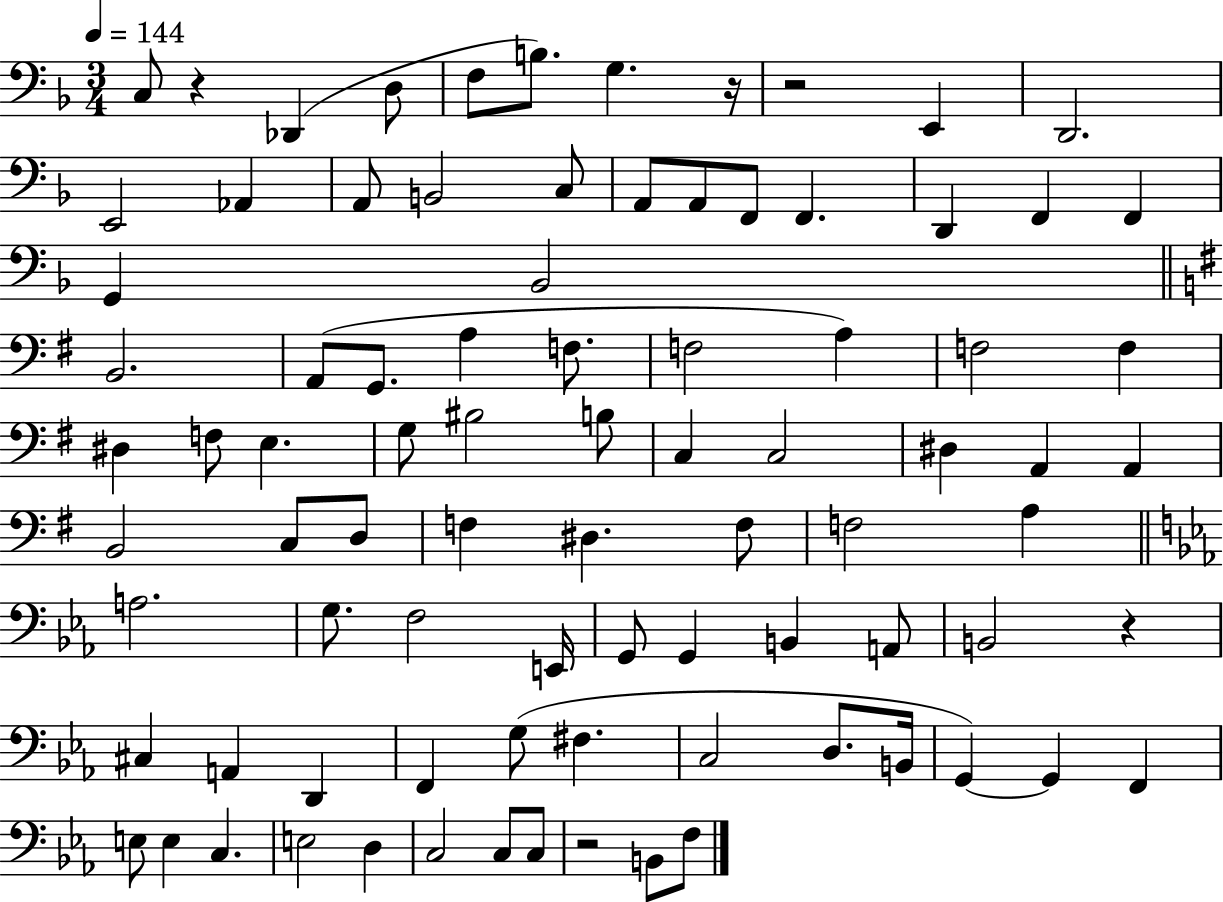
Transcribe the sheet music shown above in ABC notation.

X:1
T:
M:3/4
L:1/8
Q:1/4=144
K:F clef=bass
C, z2 (_D,,2 =D, | F, =B,3/2) G,3 z/2 | z4 E,,2 | D,,6 |
E,,4 _A,,2 | A,, =B,,4 C, | A,, A,, F,, F,,3 | D,,2 F,,2 F,,2 |
G,,2 B,,4 ||
K:G clef=bass
B,,6 | (A,, G,,3/2 A,2 =F,3/2 | =F,4 A,2) | =F,4 =F,2 |
^D,2 =F, E,3 | G, ^B,4 =B, | C,2 C,4 | ^D,2 A,,2 A,,2 |
B,,4 C, D, | =F,2 ^D,3 =F, | =F,4 A,2 ||
K:Cm clef=bass
=A,6 | G,3/2 F,4 =E,,/2 | G,, G,,2 =B,,2 =A,, | =B,,4 z2 |
^C,2 =A,,2 D,,2 | F,,2 (G, ^F,3 | C,4 D,3/2 =B,,/2 | G,,2-) G,,2 F,,2 |
=E, =E,2 C,3 | =E,4 D,2 | C,4 C, C, | z4 =B,, F, |]